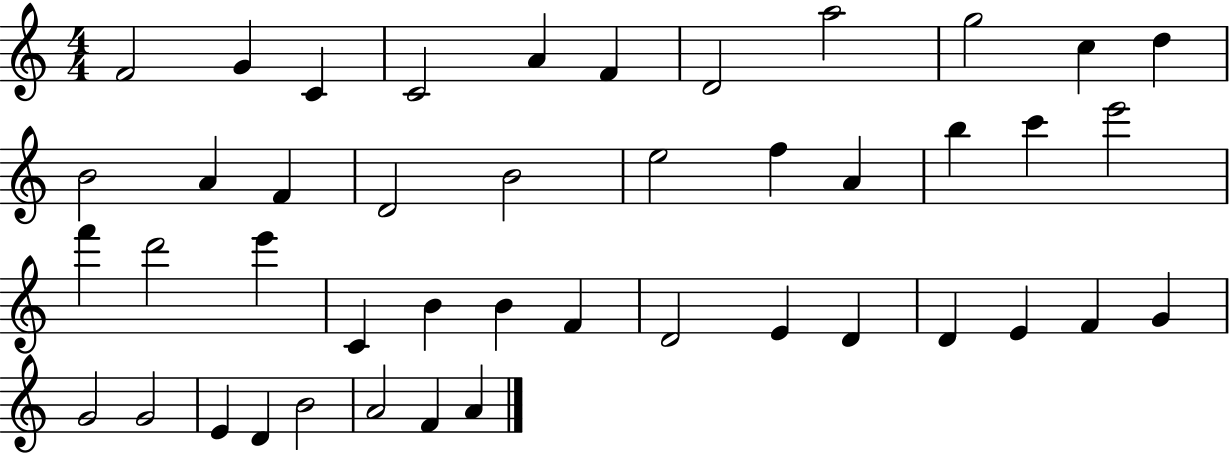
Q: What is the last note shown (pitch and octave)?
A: A4